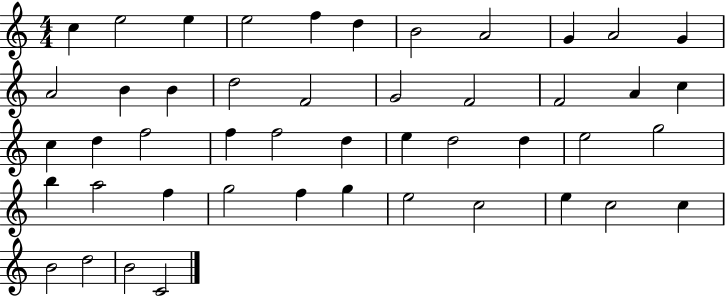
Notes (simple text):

C5/q E5/h E5/q E5/h F5/q D5/q B4/h A4/h G4/q A4/h G4/q A4/h B4/q B4/q D5/h F4/h G4/h F4/h F4/h A4/q C5/q C5/q D5/q F5/h F5/q F5/h D5/q E5/q D5/h D5/q E5/h G5/h B5/q A5/h F5/q G5/h F5/q G5/q E5/h C5/h E5/q C5/h C5/q B4/h D5/h B4/h C4/h